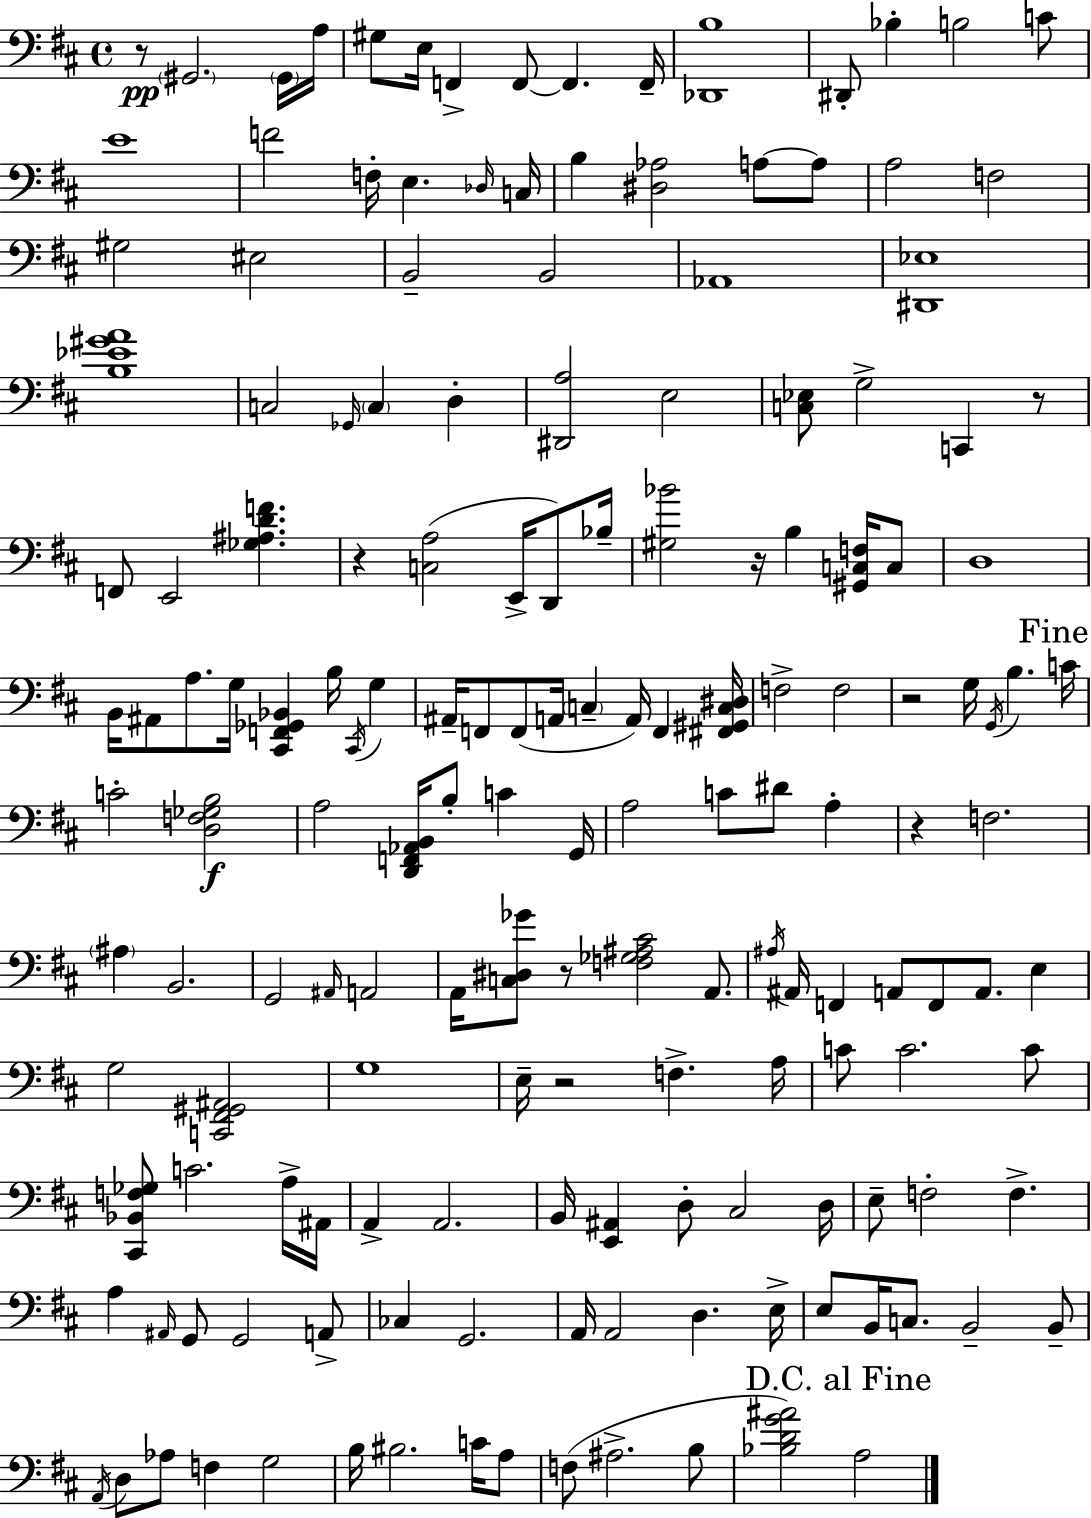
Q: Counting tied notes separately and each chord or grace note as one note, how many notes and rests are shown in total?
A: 165